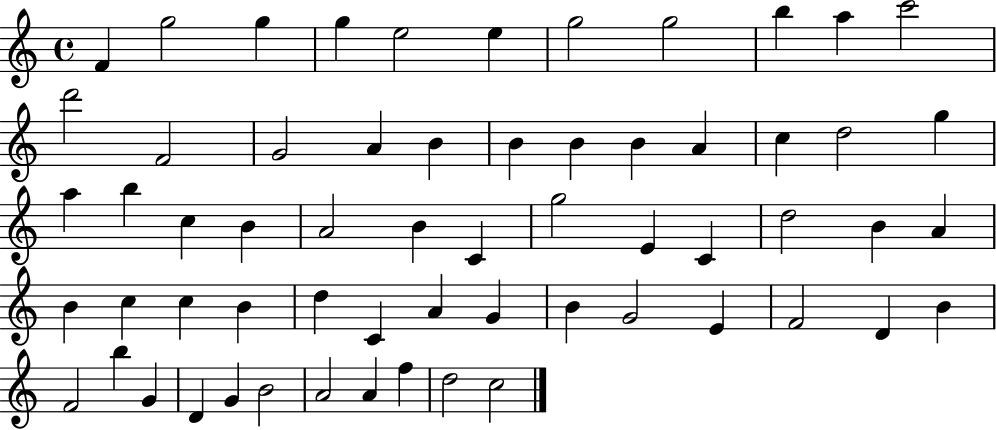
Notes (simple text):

F4/q G5/h G5/q G5/q E5/h E5/q G5/h G5/h B5/q A5/q C6/h D6/h F4/h G4/h A4/q B4/q B4/q B4/q B4/q A4/q C5/q D5/h G5/q A5/q B5/q C5/q B4/q A4/h B4/q C4/q G5/h E4/q C4/q D5/h B4/q A4/q B4/q C5/q C5/q B4/q D5/q C4/q A4/q G4/q B4/q G4/h E4/q F4/h D4/q B4/q F4/h B5/q G4/q D4/q G4/q B4/h A4/h A4/q F5/q D5/h C5/h